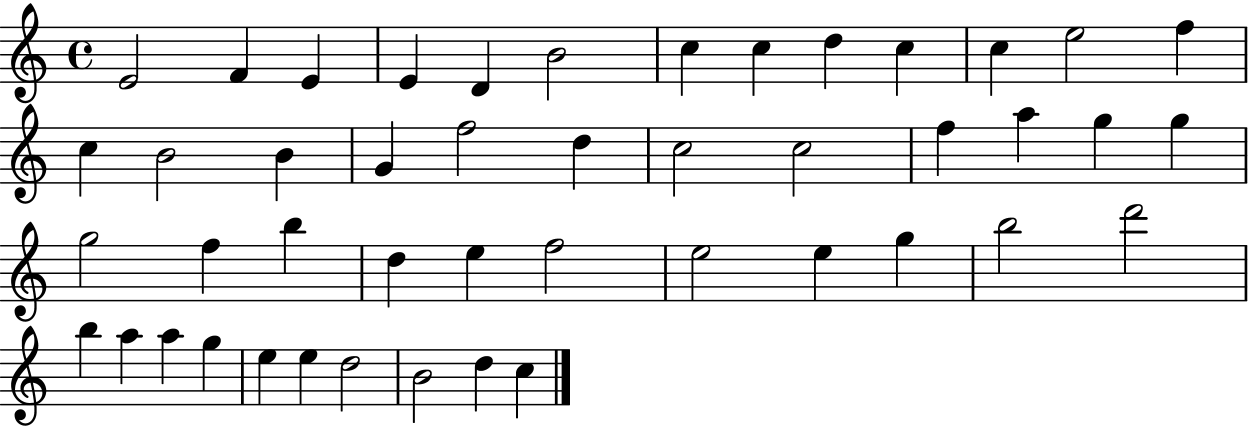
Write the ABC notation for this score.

X:1
T:
M:C
L:1/8
K:C
E4 F2 E2 | E2 D2 B4 | c2 c2 d2 c2 | c2 e4 f2 |
c2 B4 B2 | G2 f4 d2 | c4 c4 | f2 a2 g2 g2 |
g4 f2 b2 | d2 e2 f4 | e4 e2 g2 | b4 d'4 |
b2 a2 a2 g2 | e2 e2 d4 | B4 d2 c2 |]